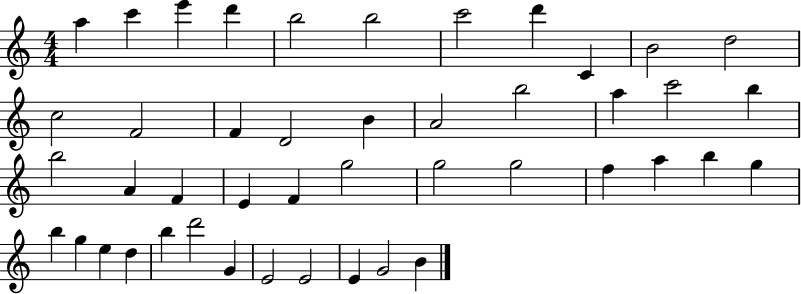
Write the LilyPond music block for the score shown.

{
  \clef treble
  \numericTimeSignature
  \time 4/4
  \key c \major
  a''4 c'''4 e'''4 d'''4 | b''2 b''2 | c'''2 d'''4 c'4 | b'2 d''2 | \break c''2 f'2 | f'4 d'2 b'4 | a'2 b''2 | a''4 c'''2 b''4 | \break b''2 a'4 f'4 | e'4 f'4 g''2 | g''2 g''2 | f''4 a''4 b''4 g''4 | \break b''4 g''4 e''4 d''4 | b''4 d'''2 g'4 | e'2 e'2 | e'4 g'2 b'4 | \break \bar "|."
}